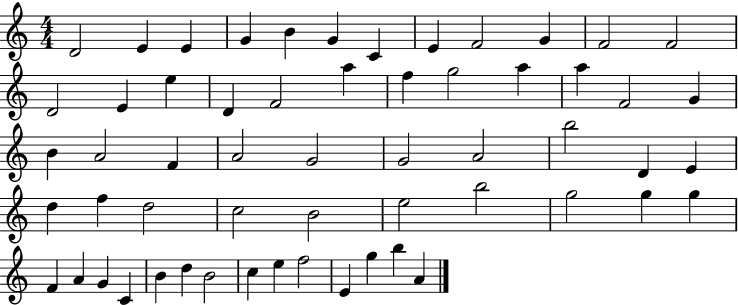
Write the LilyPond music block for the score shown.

{
  \clef treble
  \numericTimeSignature
  \time 4/4
  \key c \major
  d'2 e'4 e'4 | g'4 b'4 g'4 c'4 | e'4 f'2 g'4 | f'2 f'2 | \break d'2 e'4 e''4 | d'4 f'2 a''4 | f''4 g''2 a''4 | a''4 f'2 g'4 | \break b'4 a'2 f'4 | a'2 g'2 | g'2 a'2 | b''2 d'4 e'4 | \break d''4 f''4 d''2 | c''2 b'2 | e''2 b''2 | g''2 g''4 g''4 | \break f'4 a'4 g'4 c'4 | b'4 d''4 b'2 | c''4 e''4 f''2 | e'4 g''4 b''4 a'4 | \break \bar "|."
}